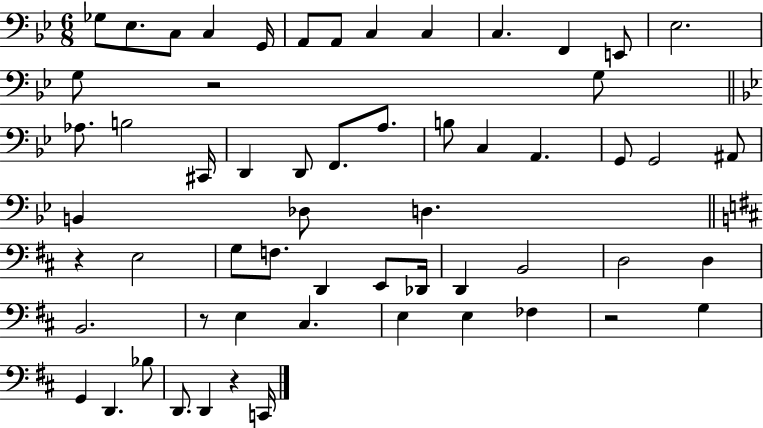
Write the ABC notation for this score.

X:1
T:
M:6/8
L:1/8
K:Bb clef=bass
_G, E,3/2 C, C,2 =G,,/2 | A,, A,, C,2 C,2 | C,3 F,,2 =E,, | E,6 |
G, z4 G, ||
K:Bb clef=bass
_A,3/2 =B,4 ^C,,/2 | D,,2 D,, F,,3/2 A,3/2 | =B, C,2 A,,3 | G,, G,,4 ^A,, |
=B,,2 _D, =D,3 ||
K:D clef=bass
z2 E,4 | G, =F,3/2 D,,2 E,, _D,,/2 | D,,2 B,,4 | D,4 D,2 |
B,,6 | z E,2 C,3 | E,2 E,2 _F,2 | z4 G,2 |
G,,2 D,,3 _B, | D,,3/2 D,,2 z2 =C,,/2 |]